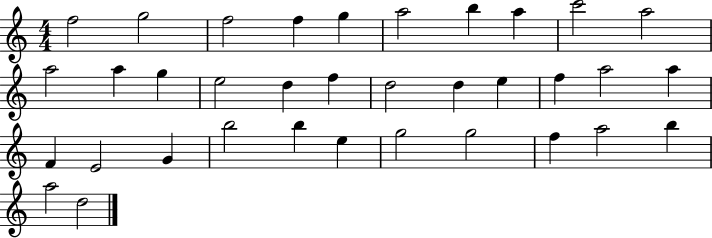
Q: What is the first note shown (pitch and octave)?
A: F5